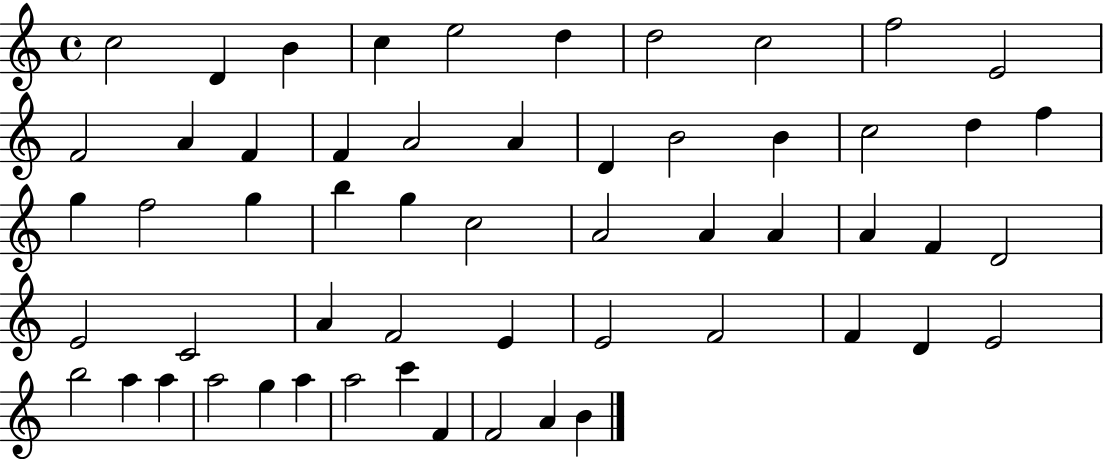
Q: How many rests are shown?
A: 0